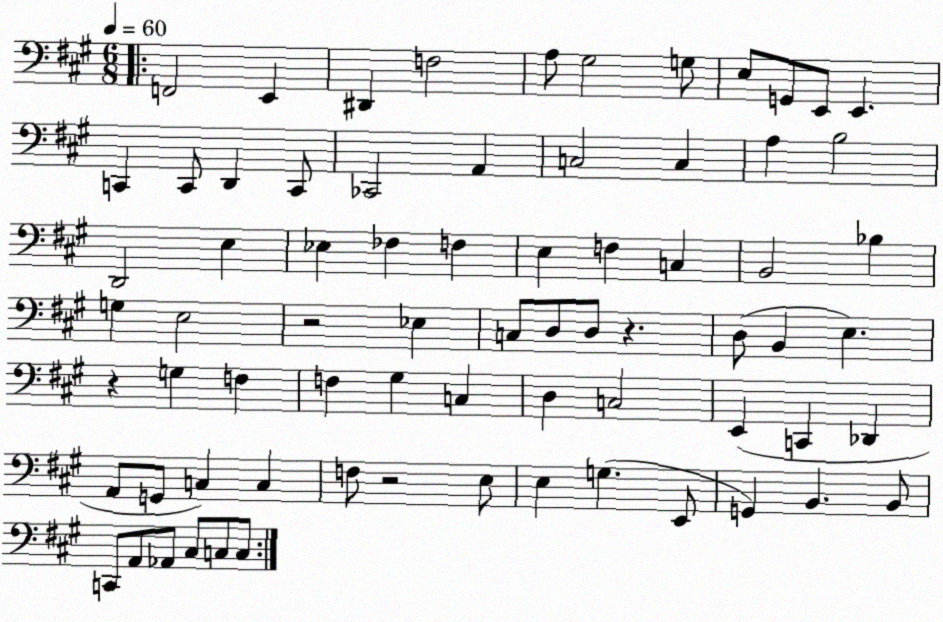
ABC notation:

X:1
T:
M:6/8
L:1/8
Q:1/4=60
K:A clef=bass
|: =F,,4 E,,2 | ^D,,2 =F,4 | A, G,4 =G, | E, =G,, E,, E,,3 |
=C,,2 =C,, D,,2 =C,, | _C,,4 A,,2 | =C,4 =C,2 | A,2 B,4 |
D,,4 E,2 | _E,2 _F,2 =F,2 | E,2 =F,2 =C,2 | B,,4 _B,2 |
=G,2 E,4 | z4 _E,2 | =C, D, D, z3 | (D, B,,2 E,3) |
z2 =G,2 =F,2 | =F,2 G,2 =C,2 | D,2 =C,4 | (E,,2 =C,,2 _D,,2 |
A,, =G,, =C,2) =C,2 | =F, z4 E, | E,2 (=G,3 E,, | =G,,2) B,,3 B,, |
=C,, A,, _A,, ^C, =C, =C, :|